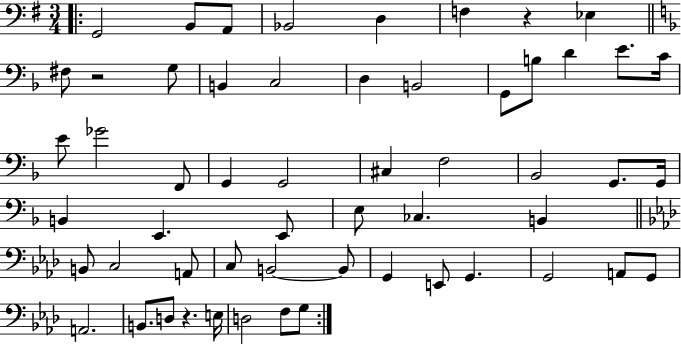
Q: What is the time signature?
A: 3/4